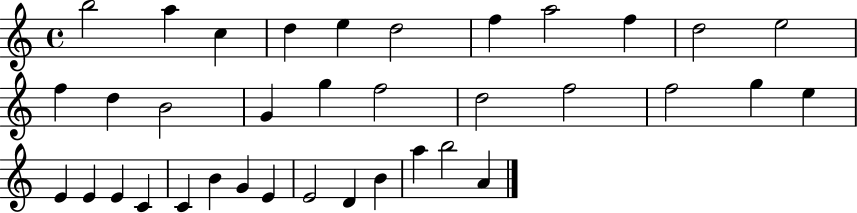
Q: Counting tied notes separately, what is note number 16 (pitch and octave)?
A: G5